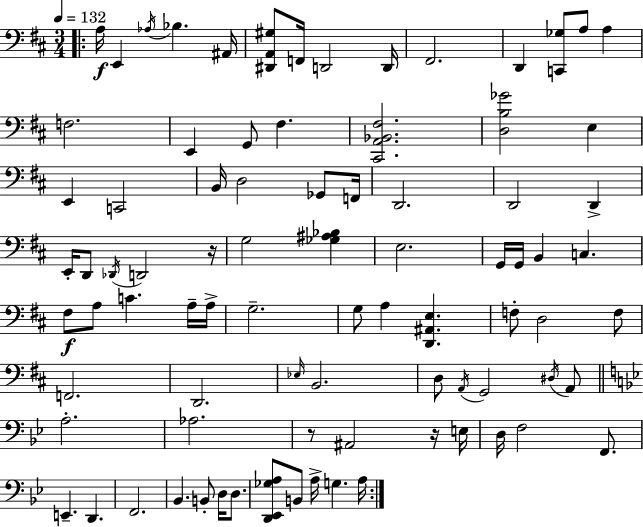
A3/s E2/q {Ab3/s} Bb3/q. A#2/s [D#2,A2,G#3]/e F2/s D2/h D2/s F#2/h. D2/q [C2,Gb3]/e A3/e A3/q F3/h. E2/q G2/e F#3/q. [C#2,A2,Bb2,F#3]/h. [D3,B3,Gb4]/h E3/q E2/q C2/h B2/s D3/h Gb2/e F2/s D2/h. D2/h D2/q E2/s D2/e {Db2/s} D2/h R/s G3/h [Gb3,A#3,Bb3]/q E3/h. G2/s G2/s B2/q C3/q. F#3/e A3/e C4/q. A3/s A3/s G3/h. G3/e A3/q [D2,A#2,E3]/q. F3/e D3/h F3/e F2/h. D2/h. {Eb3/s} B2/h. D3/e {A2/s} G2/h {D#3/s} A2/e A3/h. Ab3/h. R/e A#2/h R/s E3/s D3/s F3/h F2/e. E2/q. D2/q. F2/h. Bb2/q. B2/e D3/s D3/e. [D2,Eb2,Gb3,A3]/e B2/e A3/s G3/q. A3/s